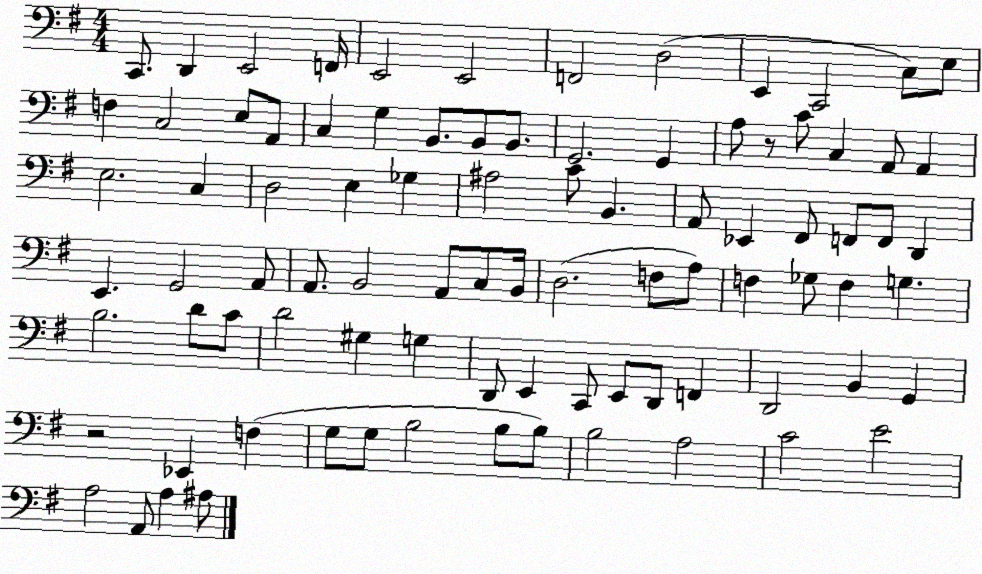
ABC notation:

X:1
T:
M:4/4
L:1/8
K:G clef=bass
C,,3/2 D,,2 E,,4 =F,,/2 | E,,4 E,,4 | =F,,4 (D,4 | E,,2 C,,4 C,) E, |
=F,2 C,4 E, A,, | C,2 G,2 B,,3/2 B,, B,,3/2 | G,,6 G,,2 | A, z C C,2 A,, A,,2 |
E,6 C,2 | D,4 E,2 _G,2 | ^A,4 C B,,3 | A,, _E,,2 F,, =F,, =F,, D,,2 |
E,,3 G,,4 A,, | A,,3/2 B,,4 A,, C, B,,/2 | (D,6 =F, A,) | =F,2 _G, =F,2 =G,3 |
B,6 D C | D4 ^G,2 =G,2 | D,, E,,2 C,, E,, D,, =F,,2 | D,,4 B,,2 G,,2 |
z4 _E,,2 (=F,2 | G, G, B,4 B, B,) | B,4 A,4 | C4 E4 |
A,4 A,, A,2 ^A, |]